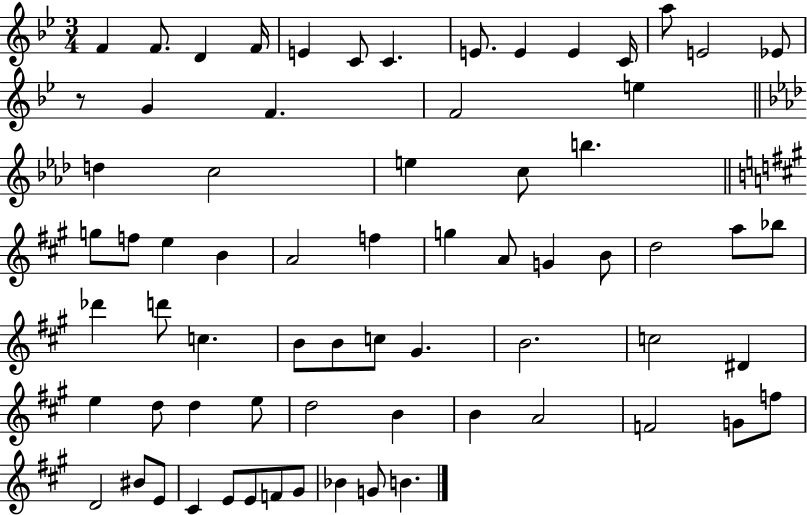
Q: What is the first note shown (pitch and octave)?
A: F4